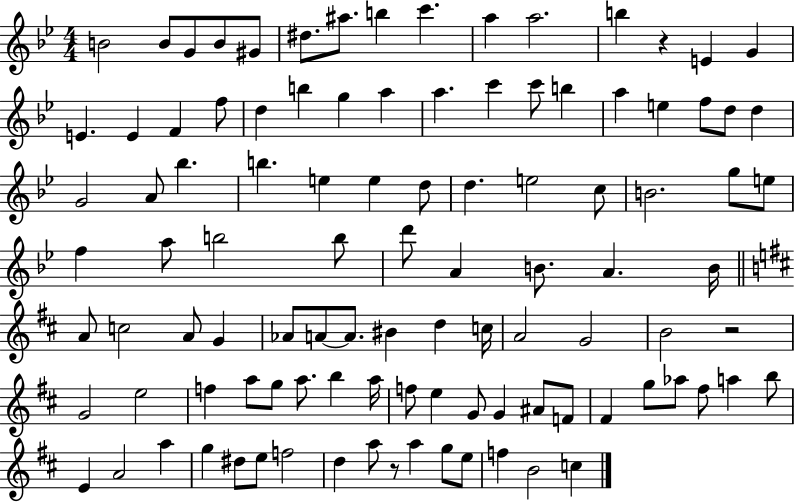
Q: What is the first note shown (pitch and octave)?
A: B4